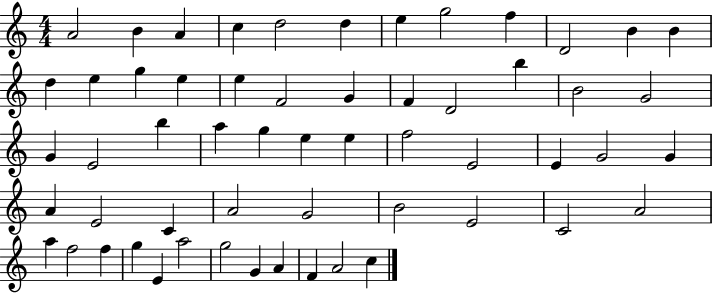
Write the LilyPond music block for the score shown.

{
  \clef treble
  \numericTimeSignature
  \time 4/4
  \key c \major
  a'2 b'4 a'4 | c''4 d''2 d''4 | e''4 g''2 f''4 | d'2 b'4 b'4 | \break d''4 e''4 g''4 e''4 | e''4 f'2 g'4 | f'4 d'2 b''4 | b'2 g'2 | \break g'4 e'2 b''4 | a''4 g''4 e''4 e''4 | f''2 e'2 | e'4 g'2 g'4 | \break a'4 e'2 c'4 | a'2 g'2 | b'2 e'2 | c'2 a'2 | \break a''4 f''2 f''4 | g''4 e'4 a''2 | g''2 g'4 a'4 | f'4 a'2 c''4 | \break \bar "|."
}